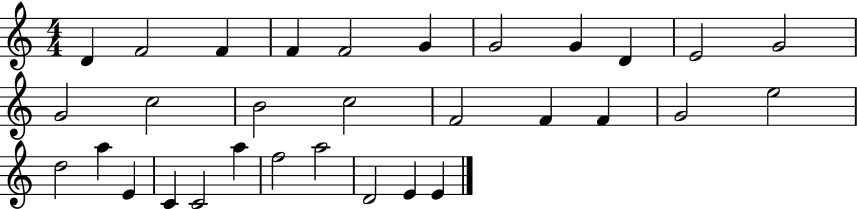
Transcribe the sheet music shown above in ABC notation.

X:1
T:
M:4/4
L:1/8
K:C
D2 F4 F2 | F2 F4 G2 | G4 G2 D2 | E4 G4 |
G4 c4 | B4 c4 | F4 F2 F2 | G4 e4 |
d4 a2 E2 | C2 C4 a2 | f4 a4 | D4 E2 E2 |]